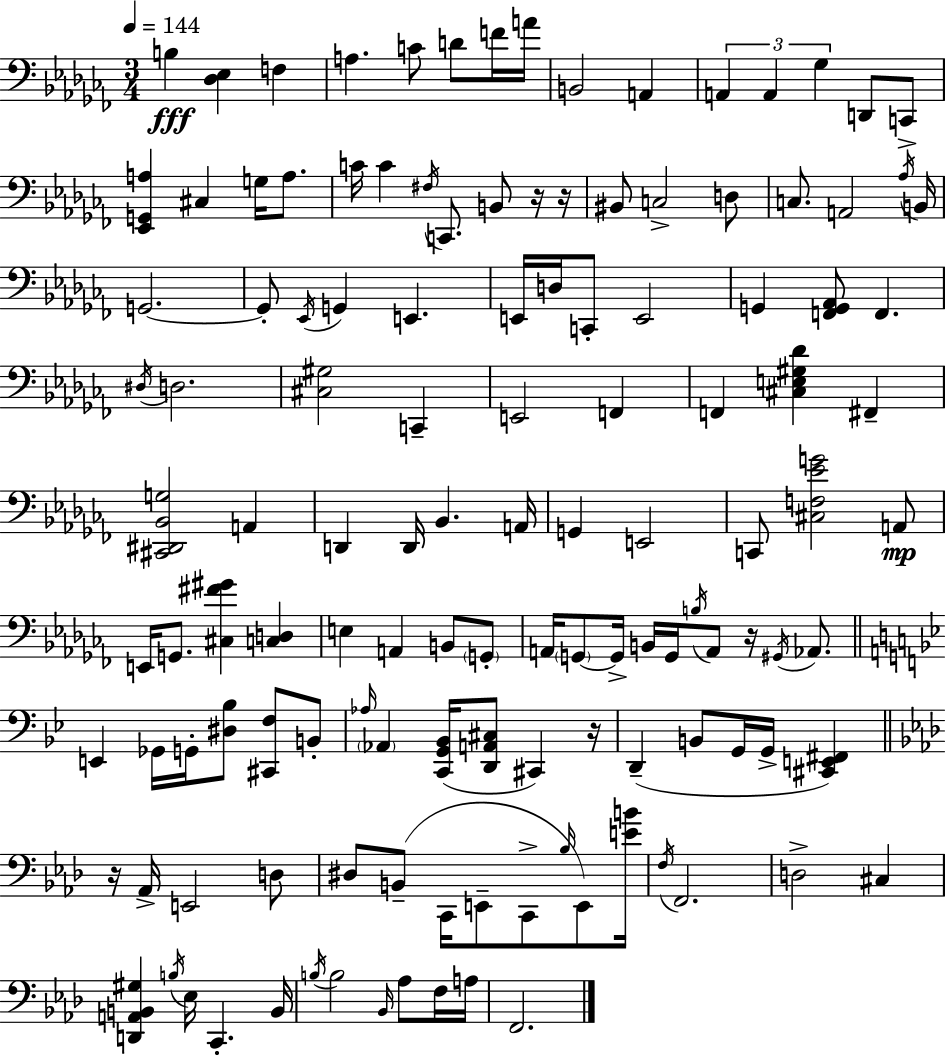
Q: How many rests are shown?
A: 5